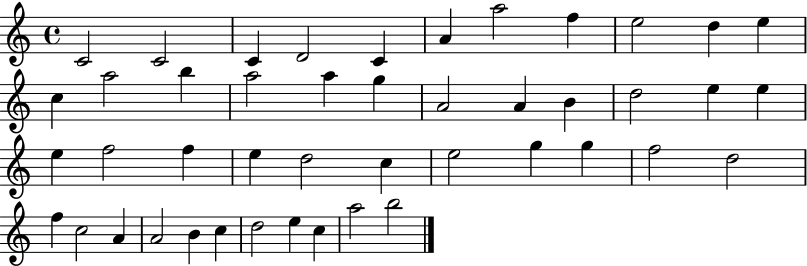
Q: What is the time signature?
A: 4/4